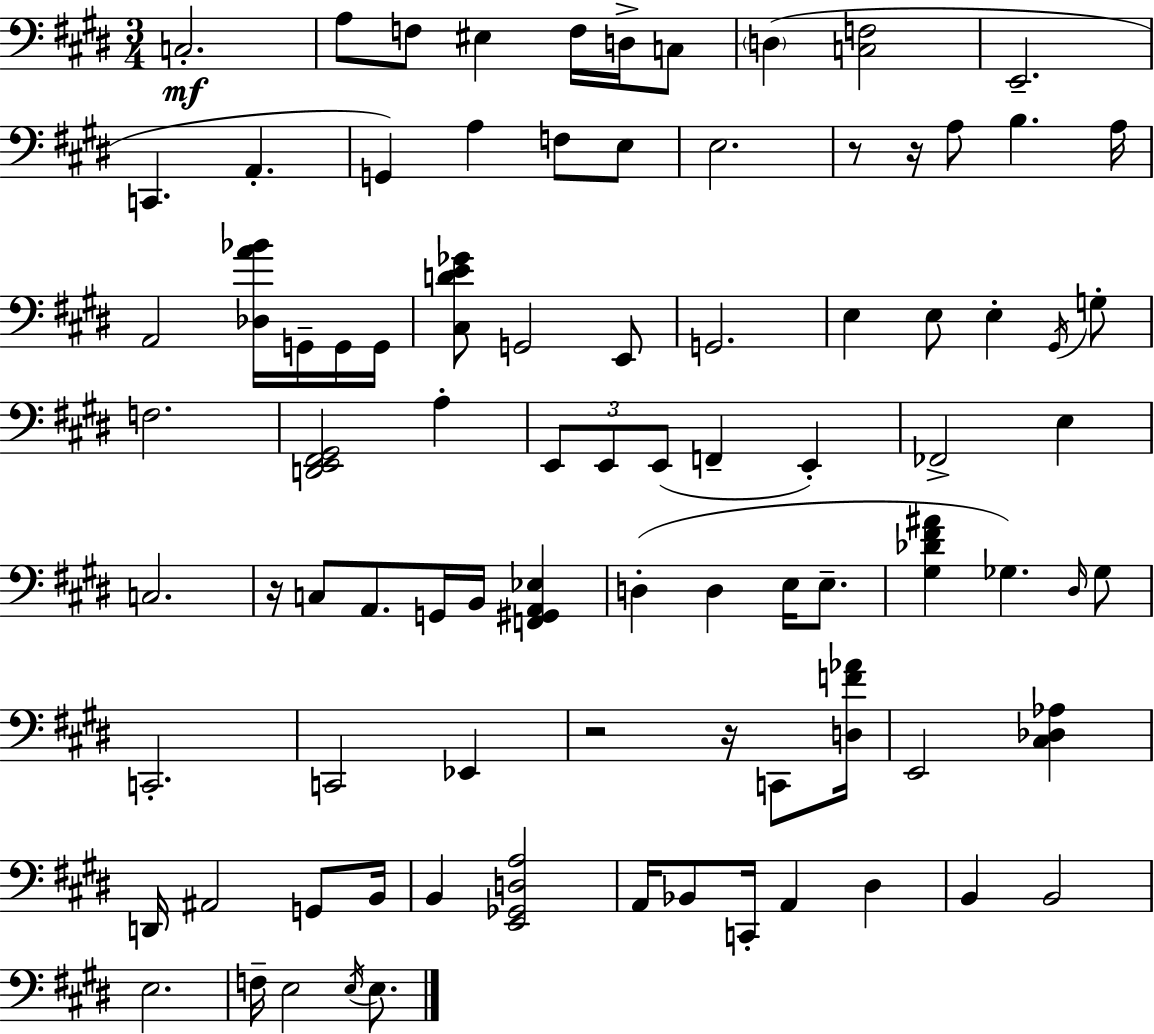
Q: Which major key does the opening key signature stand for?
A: E major